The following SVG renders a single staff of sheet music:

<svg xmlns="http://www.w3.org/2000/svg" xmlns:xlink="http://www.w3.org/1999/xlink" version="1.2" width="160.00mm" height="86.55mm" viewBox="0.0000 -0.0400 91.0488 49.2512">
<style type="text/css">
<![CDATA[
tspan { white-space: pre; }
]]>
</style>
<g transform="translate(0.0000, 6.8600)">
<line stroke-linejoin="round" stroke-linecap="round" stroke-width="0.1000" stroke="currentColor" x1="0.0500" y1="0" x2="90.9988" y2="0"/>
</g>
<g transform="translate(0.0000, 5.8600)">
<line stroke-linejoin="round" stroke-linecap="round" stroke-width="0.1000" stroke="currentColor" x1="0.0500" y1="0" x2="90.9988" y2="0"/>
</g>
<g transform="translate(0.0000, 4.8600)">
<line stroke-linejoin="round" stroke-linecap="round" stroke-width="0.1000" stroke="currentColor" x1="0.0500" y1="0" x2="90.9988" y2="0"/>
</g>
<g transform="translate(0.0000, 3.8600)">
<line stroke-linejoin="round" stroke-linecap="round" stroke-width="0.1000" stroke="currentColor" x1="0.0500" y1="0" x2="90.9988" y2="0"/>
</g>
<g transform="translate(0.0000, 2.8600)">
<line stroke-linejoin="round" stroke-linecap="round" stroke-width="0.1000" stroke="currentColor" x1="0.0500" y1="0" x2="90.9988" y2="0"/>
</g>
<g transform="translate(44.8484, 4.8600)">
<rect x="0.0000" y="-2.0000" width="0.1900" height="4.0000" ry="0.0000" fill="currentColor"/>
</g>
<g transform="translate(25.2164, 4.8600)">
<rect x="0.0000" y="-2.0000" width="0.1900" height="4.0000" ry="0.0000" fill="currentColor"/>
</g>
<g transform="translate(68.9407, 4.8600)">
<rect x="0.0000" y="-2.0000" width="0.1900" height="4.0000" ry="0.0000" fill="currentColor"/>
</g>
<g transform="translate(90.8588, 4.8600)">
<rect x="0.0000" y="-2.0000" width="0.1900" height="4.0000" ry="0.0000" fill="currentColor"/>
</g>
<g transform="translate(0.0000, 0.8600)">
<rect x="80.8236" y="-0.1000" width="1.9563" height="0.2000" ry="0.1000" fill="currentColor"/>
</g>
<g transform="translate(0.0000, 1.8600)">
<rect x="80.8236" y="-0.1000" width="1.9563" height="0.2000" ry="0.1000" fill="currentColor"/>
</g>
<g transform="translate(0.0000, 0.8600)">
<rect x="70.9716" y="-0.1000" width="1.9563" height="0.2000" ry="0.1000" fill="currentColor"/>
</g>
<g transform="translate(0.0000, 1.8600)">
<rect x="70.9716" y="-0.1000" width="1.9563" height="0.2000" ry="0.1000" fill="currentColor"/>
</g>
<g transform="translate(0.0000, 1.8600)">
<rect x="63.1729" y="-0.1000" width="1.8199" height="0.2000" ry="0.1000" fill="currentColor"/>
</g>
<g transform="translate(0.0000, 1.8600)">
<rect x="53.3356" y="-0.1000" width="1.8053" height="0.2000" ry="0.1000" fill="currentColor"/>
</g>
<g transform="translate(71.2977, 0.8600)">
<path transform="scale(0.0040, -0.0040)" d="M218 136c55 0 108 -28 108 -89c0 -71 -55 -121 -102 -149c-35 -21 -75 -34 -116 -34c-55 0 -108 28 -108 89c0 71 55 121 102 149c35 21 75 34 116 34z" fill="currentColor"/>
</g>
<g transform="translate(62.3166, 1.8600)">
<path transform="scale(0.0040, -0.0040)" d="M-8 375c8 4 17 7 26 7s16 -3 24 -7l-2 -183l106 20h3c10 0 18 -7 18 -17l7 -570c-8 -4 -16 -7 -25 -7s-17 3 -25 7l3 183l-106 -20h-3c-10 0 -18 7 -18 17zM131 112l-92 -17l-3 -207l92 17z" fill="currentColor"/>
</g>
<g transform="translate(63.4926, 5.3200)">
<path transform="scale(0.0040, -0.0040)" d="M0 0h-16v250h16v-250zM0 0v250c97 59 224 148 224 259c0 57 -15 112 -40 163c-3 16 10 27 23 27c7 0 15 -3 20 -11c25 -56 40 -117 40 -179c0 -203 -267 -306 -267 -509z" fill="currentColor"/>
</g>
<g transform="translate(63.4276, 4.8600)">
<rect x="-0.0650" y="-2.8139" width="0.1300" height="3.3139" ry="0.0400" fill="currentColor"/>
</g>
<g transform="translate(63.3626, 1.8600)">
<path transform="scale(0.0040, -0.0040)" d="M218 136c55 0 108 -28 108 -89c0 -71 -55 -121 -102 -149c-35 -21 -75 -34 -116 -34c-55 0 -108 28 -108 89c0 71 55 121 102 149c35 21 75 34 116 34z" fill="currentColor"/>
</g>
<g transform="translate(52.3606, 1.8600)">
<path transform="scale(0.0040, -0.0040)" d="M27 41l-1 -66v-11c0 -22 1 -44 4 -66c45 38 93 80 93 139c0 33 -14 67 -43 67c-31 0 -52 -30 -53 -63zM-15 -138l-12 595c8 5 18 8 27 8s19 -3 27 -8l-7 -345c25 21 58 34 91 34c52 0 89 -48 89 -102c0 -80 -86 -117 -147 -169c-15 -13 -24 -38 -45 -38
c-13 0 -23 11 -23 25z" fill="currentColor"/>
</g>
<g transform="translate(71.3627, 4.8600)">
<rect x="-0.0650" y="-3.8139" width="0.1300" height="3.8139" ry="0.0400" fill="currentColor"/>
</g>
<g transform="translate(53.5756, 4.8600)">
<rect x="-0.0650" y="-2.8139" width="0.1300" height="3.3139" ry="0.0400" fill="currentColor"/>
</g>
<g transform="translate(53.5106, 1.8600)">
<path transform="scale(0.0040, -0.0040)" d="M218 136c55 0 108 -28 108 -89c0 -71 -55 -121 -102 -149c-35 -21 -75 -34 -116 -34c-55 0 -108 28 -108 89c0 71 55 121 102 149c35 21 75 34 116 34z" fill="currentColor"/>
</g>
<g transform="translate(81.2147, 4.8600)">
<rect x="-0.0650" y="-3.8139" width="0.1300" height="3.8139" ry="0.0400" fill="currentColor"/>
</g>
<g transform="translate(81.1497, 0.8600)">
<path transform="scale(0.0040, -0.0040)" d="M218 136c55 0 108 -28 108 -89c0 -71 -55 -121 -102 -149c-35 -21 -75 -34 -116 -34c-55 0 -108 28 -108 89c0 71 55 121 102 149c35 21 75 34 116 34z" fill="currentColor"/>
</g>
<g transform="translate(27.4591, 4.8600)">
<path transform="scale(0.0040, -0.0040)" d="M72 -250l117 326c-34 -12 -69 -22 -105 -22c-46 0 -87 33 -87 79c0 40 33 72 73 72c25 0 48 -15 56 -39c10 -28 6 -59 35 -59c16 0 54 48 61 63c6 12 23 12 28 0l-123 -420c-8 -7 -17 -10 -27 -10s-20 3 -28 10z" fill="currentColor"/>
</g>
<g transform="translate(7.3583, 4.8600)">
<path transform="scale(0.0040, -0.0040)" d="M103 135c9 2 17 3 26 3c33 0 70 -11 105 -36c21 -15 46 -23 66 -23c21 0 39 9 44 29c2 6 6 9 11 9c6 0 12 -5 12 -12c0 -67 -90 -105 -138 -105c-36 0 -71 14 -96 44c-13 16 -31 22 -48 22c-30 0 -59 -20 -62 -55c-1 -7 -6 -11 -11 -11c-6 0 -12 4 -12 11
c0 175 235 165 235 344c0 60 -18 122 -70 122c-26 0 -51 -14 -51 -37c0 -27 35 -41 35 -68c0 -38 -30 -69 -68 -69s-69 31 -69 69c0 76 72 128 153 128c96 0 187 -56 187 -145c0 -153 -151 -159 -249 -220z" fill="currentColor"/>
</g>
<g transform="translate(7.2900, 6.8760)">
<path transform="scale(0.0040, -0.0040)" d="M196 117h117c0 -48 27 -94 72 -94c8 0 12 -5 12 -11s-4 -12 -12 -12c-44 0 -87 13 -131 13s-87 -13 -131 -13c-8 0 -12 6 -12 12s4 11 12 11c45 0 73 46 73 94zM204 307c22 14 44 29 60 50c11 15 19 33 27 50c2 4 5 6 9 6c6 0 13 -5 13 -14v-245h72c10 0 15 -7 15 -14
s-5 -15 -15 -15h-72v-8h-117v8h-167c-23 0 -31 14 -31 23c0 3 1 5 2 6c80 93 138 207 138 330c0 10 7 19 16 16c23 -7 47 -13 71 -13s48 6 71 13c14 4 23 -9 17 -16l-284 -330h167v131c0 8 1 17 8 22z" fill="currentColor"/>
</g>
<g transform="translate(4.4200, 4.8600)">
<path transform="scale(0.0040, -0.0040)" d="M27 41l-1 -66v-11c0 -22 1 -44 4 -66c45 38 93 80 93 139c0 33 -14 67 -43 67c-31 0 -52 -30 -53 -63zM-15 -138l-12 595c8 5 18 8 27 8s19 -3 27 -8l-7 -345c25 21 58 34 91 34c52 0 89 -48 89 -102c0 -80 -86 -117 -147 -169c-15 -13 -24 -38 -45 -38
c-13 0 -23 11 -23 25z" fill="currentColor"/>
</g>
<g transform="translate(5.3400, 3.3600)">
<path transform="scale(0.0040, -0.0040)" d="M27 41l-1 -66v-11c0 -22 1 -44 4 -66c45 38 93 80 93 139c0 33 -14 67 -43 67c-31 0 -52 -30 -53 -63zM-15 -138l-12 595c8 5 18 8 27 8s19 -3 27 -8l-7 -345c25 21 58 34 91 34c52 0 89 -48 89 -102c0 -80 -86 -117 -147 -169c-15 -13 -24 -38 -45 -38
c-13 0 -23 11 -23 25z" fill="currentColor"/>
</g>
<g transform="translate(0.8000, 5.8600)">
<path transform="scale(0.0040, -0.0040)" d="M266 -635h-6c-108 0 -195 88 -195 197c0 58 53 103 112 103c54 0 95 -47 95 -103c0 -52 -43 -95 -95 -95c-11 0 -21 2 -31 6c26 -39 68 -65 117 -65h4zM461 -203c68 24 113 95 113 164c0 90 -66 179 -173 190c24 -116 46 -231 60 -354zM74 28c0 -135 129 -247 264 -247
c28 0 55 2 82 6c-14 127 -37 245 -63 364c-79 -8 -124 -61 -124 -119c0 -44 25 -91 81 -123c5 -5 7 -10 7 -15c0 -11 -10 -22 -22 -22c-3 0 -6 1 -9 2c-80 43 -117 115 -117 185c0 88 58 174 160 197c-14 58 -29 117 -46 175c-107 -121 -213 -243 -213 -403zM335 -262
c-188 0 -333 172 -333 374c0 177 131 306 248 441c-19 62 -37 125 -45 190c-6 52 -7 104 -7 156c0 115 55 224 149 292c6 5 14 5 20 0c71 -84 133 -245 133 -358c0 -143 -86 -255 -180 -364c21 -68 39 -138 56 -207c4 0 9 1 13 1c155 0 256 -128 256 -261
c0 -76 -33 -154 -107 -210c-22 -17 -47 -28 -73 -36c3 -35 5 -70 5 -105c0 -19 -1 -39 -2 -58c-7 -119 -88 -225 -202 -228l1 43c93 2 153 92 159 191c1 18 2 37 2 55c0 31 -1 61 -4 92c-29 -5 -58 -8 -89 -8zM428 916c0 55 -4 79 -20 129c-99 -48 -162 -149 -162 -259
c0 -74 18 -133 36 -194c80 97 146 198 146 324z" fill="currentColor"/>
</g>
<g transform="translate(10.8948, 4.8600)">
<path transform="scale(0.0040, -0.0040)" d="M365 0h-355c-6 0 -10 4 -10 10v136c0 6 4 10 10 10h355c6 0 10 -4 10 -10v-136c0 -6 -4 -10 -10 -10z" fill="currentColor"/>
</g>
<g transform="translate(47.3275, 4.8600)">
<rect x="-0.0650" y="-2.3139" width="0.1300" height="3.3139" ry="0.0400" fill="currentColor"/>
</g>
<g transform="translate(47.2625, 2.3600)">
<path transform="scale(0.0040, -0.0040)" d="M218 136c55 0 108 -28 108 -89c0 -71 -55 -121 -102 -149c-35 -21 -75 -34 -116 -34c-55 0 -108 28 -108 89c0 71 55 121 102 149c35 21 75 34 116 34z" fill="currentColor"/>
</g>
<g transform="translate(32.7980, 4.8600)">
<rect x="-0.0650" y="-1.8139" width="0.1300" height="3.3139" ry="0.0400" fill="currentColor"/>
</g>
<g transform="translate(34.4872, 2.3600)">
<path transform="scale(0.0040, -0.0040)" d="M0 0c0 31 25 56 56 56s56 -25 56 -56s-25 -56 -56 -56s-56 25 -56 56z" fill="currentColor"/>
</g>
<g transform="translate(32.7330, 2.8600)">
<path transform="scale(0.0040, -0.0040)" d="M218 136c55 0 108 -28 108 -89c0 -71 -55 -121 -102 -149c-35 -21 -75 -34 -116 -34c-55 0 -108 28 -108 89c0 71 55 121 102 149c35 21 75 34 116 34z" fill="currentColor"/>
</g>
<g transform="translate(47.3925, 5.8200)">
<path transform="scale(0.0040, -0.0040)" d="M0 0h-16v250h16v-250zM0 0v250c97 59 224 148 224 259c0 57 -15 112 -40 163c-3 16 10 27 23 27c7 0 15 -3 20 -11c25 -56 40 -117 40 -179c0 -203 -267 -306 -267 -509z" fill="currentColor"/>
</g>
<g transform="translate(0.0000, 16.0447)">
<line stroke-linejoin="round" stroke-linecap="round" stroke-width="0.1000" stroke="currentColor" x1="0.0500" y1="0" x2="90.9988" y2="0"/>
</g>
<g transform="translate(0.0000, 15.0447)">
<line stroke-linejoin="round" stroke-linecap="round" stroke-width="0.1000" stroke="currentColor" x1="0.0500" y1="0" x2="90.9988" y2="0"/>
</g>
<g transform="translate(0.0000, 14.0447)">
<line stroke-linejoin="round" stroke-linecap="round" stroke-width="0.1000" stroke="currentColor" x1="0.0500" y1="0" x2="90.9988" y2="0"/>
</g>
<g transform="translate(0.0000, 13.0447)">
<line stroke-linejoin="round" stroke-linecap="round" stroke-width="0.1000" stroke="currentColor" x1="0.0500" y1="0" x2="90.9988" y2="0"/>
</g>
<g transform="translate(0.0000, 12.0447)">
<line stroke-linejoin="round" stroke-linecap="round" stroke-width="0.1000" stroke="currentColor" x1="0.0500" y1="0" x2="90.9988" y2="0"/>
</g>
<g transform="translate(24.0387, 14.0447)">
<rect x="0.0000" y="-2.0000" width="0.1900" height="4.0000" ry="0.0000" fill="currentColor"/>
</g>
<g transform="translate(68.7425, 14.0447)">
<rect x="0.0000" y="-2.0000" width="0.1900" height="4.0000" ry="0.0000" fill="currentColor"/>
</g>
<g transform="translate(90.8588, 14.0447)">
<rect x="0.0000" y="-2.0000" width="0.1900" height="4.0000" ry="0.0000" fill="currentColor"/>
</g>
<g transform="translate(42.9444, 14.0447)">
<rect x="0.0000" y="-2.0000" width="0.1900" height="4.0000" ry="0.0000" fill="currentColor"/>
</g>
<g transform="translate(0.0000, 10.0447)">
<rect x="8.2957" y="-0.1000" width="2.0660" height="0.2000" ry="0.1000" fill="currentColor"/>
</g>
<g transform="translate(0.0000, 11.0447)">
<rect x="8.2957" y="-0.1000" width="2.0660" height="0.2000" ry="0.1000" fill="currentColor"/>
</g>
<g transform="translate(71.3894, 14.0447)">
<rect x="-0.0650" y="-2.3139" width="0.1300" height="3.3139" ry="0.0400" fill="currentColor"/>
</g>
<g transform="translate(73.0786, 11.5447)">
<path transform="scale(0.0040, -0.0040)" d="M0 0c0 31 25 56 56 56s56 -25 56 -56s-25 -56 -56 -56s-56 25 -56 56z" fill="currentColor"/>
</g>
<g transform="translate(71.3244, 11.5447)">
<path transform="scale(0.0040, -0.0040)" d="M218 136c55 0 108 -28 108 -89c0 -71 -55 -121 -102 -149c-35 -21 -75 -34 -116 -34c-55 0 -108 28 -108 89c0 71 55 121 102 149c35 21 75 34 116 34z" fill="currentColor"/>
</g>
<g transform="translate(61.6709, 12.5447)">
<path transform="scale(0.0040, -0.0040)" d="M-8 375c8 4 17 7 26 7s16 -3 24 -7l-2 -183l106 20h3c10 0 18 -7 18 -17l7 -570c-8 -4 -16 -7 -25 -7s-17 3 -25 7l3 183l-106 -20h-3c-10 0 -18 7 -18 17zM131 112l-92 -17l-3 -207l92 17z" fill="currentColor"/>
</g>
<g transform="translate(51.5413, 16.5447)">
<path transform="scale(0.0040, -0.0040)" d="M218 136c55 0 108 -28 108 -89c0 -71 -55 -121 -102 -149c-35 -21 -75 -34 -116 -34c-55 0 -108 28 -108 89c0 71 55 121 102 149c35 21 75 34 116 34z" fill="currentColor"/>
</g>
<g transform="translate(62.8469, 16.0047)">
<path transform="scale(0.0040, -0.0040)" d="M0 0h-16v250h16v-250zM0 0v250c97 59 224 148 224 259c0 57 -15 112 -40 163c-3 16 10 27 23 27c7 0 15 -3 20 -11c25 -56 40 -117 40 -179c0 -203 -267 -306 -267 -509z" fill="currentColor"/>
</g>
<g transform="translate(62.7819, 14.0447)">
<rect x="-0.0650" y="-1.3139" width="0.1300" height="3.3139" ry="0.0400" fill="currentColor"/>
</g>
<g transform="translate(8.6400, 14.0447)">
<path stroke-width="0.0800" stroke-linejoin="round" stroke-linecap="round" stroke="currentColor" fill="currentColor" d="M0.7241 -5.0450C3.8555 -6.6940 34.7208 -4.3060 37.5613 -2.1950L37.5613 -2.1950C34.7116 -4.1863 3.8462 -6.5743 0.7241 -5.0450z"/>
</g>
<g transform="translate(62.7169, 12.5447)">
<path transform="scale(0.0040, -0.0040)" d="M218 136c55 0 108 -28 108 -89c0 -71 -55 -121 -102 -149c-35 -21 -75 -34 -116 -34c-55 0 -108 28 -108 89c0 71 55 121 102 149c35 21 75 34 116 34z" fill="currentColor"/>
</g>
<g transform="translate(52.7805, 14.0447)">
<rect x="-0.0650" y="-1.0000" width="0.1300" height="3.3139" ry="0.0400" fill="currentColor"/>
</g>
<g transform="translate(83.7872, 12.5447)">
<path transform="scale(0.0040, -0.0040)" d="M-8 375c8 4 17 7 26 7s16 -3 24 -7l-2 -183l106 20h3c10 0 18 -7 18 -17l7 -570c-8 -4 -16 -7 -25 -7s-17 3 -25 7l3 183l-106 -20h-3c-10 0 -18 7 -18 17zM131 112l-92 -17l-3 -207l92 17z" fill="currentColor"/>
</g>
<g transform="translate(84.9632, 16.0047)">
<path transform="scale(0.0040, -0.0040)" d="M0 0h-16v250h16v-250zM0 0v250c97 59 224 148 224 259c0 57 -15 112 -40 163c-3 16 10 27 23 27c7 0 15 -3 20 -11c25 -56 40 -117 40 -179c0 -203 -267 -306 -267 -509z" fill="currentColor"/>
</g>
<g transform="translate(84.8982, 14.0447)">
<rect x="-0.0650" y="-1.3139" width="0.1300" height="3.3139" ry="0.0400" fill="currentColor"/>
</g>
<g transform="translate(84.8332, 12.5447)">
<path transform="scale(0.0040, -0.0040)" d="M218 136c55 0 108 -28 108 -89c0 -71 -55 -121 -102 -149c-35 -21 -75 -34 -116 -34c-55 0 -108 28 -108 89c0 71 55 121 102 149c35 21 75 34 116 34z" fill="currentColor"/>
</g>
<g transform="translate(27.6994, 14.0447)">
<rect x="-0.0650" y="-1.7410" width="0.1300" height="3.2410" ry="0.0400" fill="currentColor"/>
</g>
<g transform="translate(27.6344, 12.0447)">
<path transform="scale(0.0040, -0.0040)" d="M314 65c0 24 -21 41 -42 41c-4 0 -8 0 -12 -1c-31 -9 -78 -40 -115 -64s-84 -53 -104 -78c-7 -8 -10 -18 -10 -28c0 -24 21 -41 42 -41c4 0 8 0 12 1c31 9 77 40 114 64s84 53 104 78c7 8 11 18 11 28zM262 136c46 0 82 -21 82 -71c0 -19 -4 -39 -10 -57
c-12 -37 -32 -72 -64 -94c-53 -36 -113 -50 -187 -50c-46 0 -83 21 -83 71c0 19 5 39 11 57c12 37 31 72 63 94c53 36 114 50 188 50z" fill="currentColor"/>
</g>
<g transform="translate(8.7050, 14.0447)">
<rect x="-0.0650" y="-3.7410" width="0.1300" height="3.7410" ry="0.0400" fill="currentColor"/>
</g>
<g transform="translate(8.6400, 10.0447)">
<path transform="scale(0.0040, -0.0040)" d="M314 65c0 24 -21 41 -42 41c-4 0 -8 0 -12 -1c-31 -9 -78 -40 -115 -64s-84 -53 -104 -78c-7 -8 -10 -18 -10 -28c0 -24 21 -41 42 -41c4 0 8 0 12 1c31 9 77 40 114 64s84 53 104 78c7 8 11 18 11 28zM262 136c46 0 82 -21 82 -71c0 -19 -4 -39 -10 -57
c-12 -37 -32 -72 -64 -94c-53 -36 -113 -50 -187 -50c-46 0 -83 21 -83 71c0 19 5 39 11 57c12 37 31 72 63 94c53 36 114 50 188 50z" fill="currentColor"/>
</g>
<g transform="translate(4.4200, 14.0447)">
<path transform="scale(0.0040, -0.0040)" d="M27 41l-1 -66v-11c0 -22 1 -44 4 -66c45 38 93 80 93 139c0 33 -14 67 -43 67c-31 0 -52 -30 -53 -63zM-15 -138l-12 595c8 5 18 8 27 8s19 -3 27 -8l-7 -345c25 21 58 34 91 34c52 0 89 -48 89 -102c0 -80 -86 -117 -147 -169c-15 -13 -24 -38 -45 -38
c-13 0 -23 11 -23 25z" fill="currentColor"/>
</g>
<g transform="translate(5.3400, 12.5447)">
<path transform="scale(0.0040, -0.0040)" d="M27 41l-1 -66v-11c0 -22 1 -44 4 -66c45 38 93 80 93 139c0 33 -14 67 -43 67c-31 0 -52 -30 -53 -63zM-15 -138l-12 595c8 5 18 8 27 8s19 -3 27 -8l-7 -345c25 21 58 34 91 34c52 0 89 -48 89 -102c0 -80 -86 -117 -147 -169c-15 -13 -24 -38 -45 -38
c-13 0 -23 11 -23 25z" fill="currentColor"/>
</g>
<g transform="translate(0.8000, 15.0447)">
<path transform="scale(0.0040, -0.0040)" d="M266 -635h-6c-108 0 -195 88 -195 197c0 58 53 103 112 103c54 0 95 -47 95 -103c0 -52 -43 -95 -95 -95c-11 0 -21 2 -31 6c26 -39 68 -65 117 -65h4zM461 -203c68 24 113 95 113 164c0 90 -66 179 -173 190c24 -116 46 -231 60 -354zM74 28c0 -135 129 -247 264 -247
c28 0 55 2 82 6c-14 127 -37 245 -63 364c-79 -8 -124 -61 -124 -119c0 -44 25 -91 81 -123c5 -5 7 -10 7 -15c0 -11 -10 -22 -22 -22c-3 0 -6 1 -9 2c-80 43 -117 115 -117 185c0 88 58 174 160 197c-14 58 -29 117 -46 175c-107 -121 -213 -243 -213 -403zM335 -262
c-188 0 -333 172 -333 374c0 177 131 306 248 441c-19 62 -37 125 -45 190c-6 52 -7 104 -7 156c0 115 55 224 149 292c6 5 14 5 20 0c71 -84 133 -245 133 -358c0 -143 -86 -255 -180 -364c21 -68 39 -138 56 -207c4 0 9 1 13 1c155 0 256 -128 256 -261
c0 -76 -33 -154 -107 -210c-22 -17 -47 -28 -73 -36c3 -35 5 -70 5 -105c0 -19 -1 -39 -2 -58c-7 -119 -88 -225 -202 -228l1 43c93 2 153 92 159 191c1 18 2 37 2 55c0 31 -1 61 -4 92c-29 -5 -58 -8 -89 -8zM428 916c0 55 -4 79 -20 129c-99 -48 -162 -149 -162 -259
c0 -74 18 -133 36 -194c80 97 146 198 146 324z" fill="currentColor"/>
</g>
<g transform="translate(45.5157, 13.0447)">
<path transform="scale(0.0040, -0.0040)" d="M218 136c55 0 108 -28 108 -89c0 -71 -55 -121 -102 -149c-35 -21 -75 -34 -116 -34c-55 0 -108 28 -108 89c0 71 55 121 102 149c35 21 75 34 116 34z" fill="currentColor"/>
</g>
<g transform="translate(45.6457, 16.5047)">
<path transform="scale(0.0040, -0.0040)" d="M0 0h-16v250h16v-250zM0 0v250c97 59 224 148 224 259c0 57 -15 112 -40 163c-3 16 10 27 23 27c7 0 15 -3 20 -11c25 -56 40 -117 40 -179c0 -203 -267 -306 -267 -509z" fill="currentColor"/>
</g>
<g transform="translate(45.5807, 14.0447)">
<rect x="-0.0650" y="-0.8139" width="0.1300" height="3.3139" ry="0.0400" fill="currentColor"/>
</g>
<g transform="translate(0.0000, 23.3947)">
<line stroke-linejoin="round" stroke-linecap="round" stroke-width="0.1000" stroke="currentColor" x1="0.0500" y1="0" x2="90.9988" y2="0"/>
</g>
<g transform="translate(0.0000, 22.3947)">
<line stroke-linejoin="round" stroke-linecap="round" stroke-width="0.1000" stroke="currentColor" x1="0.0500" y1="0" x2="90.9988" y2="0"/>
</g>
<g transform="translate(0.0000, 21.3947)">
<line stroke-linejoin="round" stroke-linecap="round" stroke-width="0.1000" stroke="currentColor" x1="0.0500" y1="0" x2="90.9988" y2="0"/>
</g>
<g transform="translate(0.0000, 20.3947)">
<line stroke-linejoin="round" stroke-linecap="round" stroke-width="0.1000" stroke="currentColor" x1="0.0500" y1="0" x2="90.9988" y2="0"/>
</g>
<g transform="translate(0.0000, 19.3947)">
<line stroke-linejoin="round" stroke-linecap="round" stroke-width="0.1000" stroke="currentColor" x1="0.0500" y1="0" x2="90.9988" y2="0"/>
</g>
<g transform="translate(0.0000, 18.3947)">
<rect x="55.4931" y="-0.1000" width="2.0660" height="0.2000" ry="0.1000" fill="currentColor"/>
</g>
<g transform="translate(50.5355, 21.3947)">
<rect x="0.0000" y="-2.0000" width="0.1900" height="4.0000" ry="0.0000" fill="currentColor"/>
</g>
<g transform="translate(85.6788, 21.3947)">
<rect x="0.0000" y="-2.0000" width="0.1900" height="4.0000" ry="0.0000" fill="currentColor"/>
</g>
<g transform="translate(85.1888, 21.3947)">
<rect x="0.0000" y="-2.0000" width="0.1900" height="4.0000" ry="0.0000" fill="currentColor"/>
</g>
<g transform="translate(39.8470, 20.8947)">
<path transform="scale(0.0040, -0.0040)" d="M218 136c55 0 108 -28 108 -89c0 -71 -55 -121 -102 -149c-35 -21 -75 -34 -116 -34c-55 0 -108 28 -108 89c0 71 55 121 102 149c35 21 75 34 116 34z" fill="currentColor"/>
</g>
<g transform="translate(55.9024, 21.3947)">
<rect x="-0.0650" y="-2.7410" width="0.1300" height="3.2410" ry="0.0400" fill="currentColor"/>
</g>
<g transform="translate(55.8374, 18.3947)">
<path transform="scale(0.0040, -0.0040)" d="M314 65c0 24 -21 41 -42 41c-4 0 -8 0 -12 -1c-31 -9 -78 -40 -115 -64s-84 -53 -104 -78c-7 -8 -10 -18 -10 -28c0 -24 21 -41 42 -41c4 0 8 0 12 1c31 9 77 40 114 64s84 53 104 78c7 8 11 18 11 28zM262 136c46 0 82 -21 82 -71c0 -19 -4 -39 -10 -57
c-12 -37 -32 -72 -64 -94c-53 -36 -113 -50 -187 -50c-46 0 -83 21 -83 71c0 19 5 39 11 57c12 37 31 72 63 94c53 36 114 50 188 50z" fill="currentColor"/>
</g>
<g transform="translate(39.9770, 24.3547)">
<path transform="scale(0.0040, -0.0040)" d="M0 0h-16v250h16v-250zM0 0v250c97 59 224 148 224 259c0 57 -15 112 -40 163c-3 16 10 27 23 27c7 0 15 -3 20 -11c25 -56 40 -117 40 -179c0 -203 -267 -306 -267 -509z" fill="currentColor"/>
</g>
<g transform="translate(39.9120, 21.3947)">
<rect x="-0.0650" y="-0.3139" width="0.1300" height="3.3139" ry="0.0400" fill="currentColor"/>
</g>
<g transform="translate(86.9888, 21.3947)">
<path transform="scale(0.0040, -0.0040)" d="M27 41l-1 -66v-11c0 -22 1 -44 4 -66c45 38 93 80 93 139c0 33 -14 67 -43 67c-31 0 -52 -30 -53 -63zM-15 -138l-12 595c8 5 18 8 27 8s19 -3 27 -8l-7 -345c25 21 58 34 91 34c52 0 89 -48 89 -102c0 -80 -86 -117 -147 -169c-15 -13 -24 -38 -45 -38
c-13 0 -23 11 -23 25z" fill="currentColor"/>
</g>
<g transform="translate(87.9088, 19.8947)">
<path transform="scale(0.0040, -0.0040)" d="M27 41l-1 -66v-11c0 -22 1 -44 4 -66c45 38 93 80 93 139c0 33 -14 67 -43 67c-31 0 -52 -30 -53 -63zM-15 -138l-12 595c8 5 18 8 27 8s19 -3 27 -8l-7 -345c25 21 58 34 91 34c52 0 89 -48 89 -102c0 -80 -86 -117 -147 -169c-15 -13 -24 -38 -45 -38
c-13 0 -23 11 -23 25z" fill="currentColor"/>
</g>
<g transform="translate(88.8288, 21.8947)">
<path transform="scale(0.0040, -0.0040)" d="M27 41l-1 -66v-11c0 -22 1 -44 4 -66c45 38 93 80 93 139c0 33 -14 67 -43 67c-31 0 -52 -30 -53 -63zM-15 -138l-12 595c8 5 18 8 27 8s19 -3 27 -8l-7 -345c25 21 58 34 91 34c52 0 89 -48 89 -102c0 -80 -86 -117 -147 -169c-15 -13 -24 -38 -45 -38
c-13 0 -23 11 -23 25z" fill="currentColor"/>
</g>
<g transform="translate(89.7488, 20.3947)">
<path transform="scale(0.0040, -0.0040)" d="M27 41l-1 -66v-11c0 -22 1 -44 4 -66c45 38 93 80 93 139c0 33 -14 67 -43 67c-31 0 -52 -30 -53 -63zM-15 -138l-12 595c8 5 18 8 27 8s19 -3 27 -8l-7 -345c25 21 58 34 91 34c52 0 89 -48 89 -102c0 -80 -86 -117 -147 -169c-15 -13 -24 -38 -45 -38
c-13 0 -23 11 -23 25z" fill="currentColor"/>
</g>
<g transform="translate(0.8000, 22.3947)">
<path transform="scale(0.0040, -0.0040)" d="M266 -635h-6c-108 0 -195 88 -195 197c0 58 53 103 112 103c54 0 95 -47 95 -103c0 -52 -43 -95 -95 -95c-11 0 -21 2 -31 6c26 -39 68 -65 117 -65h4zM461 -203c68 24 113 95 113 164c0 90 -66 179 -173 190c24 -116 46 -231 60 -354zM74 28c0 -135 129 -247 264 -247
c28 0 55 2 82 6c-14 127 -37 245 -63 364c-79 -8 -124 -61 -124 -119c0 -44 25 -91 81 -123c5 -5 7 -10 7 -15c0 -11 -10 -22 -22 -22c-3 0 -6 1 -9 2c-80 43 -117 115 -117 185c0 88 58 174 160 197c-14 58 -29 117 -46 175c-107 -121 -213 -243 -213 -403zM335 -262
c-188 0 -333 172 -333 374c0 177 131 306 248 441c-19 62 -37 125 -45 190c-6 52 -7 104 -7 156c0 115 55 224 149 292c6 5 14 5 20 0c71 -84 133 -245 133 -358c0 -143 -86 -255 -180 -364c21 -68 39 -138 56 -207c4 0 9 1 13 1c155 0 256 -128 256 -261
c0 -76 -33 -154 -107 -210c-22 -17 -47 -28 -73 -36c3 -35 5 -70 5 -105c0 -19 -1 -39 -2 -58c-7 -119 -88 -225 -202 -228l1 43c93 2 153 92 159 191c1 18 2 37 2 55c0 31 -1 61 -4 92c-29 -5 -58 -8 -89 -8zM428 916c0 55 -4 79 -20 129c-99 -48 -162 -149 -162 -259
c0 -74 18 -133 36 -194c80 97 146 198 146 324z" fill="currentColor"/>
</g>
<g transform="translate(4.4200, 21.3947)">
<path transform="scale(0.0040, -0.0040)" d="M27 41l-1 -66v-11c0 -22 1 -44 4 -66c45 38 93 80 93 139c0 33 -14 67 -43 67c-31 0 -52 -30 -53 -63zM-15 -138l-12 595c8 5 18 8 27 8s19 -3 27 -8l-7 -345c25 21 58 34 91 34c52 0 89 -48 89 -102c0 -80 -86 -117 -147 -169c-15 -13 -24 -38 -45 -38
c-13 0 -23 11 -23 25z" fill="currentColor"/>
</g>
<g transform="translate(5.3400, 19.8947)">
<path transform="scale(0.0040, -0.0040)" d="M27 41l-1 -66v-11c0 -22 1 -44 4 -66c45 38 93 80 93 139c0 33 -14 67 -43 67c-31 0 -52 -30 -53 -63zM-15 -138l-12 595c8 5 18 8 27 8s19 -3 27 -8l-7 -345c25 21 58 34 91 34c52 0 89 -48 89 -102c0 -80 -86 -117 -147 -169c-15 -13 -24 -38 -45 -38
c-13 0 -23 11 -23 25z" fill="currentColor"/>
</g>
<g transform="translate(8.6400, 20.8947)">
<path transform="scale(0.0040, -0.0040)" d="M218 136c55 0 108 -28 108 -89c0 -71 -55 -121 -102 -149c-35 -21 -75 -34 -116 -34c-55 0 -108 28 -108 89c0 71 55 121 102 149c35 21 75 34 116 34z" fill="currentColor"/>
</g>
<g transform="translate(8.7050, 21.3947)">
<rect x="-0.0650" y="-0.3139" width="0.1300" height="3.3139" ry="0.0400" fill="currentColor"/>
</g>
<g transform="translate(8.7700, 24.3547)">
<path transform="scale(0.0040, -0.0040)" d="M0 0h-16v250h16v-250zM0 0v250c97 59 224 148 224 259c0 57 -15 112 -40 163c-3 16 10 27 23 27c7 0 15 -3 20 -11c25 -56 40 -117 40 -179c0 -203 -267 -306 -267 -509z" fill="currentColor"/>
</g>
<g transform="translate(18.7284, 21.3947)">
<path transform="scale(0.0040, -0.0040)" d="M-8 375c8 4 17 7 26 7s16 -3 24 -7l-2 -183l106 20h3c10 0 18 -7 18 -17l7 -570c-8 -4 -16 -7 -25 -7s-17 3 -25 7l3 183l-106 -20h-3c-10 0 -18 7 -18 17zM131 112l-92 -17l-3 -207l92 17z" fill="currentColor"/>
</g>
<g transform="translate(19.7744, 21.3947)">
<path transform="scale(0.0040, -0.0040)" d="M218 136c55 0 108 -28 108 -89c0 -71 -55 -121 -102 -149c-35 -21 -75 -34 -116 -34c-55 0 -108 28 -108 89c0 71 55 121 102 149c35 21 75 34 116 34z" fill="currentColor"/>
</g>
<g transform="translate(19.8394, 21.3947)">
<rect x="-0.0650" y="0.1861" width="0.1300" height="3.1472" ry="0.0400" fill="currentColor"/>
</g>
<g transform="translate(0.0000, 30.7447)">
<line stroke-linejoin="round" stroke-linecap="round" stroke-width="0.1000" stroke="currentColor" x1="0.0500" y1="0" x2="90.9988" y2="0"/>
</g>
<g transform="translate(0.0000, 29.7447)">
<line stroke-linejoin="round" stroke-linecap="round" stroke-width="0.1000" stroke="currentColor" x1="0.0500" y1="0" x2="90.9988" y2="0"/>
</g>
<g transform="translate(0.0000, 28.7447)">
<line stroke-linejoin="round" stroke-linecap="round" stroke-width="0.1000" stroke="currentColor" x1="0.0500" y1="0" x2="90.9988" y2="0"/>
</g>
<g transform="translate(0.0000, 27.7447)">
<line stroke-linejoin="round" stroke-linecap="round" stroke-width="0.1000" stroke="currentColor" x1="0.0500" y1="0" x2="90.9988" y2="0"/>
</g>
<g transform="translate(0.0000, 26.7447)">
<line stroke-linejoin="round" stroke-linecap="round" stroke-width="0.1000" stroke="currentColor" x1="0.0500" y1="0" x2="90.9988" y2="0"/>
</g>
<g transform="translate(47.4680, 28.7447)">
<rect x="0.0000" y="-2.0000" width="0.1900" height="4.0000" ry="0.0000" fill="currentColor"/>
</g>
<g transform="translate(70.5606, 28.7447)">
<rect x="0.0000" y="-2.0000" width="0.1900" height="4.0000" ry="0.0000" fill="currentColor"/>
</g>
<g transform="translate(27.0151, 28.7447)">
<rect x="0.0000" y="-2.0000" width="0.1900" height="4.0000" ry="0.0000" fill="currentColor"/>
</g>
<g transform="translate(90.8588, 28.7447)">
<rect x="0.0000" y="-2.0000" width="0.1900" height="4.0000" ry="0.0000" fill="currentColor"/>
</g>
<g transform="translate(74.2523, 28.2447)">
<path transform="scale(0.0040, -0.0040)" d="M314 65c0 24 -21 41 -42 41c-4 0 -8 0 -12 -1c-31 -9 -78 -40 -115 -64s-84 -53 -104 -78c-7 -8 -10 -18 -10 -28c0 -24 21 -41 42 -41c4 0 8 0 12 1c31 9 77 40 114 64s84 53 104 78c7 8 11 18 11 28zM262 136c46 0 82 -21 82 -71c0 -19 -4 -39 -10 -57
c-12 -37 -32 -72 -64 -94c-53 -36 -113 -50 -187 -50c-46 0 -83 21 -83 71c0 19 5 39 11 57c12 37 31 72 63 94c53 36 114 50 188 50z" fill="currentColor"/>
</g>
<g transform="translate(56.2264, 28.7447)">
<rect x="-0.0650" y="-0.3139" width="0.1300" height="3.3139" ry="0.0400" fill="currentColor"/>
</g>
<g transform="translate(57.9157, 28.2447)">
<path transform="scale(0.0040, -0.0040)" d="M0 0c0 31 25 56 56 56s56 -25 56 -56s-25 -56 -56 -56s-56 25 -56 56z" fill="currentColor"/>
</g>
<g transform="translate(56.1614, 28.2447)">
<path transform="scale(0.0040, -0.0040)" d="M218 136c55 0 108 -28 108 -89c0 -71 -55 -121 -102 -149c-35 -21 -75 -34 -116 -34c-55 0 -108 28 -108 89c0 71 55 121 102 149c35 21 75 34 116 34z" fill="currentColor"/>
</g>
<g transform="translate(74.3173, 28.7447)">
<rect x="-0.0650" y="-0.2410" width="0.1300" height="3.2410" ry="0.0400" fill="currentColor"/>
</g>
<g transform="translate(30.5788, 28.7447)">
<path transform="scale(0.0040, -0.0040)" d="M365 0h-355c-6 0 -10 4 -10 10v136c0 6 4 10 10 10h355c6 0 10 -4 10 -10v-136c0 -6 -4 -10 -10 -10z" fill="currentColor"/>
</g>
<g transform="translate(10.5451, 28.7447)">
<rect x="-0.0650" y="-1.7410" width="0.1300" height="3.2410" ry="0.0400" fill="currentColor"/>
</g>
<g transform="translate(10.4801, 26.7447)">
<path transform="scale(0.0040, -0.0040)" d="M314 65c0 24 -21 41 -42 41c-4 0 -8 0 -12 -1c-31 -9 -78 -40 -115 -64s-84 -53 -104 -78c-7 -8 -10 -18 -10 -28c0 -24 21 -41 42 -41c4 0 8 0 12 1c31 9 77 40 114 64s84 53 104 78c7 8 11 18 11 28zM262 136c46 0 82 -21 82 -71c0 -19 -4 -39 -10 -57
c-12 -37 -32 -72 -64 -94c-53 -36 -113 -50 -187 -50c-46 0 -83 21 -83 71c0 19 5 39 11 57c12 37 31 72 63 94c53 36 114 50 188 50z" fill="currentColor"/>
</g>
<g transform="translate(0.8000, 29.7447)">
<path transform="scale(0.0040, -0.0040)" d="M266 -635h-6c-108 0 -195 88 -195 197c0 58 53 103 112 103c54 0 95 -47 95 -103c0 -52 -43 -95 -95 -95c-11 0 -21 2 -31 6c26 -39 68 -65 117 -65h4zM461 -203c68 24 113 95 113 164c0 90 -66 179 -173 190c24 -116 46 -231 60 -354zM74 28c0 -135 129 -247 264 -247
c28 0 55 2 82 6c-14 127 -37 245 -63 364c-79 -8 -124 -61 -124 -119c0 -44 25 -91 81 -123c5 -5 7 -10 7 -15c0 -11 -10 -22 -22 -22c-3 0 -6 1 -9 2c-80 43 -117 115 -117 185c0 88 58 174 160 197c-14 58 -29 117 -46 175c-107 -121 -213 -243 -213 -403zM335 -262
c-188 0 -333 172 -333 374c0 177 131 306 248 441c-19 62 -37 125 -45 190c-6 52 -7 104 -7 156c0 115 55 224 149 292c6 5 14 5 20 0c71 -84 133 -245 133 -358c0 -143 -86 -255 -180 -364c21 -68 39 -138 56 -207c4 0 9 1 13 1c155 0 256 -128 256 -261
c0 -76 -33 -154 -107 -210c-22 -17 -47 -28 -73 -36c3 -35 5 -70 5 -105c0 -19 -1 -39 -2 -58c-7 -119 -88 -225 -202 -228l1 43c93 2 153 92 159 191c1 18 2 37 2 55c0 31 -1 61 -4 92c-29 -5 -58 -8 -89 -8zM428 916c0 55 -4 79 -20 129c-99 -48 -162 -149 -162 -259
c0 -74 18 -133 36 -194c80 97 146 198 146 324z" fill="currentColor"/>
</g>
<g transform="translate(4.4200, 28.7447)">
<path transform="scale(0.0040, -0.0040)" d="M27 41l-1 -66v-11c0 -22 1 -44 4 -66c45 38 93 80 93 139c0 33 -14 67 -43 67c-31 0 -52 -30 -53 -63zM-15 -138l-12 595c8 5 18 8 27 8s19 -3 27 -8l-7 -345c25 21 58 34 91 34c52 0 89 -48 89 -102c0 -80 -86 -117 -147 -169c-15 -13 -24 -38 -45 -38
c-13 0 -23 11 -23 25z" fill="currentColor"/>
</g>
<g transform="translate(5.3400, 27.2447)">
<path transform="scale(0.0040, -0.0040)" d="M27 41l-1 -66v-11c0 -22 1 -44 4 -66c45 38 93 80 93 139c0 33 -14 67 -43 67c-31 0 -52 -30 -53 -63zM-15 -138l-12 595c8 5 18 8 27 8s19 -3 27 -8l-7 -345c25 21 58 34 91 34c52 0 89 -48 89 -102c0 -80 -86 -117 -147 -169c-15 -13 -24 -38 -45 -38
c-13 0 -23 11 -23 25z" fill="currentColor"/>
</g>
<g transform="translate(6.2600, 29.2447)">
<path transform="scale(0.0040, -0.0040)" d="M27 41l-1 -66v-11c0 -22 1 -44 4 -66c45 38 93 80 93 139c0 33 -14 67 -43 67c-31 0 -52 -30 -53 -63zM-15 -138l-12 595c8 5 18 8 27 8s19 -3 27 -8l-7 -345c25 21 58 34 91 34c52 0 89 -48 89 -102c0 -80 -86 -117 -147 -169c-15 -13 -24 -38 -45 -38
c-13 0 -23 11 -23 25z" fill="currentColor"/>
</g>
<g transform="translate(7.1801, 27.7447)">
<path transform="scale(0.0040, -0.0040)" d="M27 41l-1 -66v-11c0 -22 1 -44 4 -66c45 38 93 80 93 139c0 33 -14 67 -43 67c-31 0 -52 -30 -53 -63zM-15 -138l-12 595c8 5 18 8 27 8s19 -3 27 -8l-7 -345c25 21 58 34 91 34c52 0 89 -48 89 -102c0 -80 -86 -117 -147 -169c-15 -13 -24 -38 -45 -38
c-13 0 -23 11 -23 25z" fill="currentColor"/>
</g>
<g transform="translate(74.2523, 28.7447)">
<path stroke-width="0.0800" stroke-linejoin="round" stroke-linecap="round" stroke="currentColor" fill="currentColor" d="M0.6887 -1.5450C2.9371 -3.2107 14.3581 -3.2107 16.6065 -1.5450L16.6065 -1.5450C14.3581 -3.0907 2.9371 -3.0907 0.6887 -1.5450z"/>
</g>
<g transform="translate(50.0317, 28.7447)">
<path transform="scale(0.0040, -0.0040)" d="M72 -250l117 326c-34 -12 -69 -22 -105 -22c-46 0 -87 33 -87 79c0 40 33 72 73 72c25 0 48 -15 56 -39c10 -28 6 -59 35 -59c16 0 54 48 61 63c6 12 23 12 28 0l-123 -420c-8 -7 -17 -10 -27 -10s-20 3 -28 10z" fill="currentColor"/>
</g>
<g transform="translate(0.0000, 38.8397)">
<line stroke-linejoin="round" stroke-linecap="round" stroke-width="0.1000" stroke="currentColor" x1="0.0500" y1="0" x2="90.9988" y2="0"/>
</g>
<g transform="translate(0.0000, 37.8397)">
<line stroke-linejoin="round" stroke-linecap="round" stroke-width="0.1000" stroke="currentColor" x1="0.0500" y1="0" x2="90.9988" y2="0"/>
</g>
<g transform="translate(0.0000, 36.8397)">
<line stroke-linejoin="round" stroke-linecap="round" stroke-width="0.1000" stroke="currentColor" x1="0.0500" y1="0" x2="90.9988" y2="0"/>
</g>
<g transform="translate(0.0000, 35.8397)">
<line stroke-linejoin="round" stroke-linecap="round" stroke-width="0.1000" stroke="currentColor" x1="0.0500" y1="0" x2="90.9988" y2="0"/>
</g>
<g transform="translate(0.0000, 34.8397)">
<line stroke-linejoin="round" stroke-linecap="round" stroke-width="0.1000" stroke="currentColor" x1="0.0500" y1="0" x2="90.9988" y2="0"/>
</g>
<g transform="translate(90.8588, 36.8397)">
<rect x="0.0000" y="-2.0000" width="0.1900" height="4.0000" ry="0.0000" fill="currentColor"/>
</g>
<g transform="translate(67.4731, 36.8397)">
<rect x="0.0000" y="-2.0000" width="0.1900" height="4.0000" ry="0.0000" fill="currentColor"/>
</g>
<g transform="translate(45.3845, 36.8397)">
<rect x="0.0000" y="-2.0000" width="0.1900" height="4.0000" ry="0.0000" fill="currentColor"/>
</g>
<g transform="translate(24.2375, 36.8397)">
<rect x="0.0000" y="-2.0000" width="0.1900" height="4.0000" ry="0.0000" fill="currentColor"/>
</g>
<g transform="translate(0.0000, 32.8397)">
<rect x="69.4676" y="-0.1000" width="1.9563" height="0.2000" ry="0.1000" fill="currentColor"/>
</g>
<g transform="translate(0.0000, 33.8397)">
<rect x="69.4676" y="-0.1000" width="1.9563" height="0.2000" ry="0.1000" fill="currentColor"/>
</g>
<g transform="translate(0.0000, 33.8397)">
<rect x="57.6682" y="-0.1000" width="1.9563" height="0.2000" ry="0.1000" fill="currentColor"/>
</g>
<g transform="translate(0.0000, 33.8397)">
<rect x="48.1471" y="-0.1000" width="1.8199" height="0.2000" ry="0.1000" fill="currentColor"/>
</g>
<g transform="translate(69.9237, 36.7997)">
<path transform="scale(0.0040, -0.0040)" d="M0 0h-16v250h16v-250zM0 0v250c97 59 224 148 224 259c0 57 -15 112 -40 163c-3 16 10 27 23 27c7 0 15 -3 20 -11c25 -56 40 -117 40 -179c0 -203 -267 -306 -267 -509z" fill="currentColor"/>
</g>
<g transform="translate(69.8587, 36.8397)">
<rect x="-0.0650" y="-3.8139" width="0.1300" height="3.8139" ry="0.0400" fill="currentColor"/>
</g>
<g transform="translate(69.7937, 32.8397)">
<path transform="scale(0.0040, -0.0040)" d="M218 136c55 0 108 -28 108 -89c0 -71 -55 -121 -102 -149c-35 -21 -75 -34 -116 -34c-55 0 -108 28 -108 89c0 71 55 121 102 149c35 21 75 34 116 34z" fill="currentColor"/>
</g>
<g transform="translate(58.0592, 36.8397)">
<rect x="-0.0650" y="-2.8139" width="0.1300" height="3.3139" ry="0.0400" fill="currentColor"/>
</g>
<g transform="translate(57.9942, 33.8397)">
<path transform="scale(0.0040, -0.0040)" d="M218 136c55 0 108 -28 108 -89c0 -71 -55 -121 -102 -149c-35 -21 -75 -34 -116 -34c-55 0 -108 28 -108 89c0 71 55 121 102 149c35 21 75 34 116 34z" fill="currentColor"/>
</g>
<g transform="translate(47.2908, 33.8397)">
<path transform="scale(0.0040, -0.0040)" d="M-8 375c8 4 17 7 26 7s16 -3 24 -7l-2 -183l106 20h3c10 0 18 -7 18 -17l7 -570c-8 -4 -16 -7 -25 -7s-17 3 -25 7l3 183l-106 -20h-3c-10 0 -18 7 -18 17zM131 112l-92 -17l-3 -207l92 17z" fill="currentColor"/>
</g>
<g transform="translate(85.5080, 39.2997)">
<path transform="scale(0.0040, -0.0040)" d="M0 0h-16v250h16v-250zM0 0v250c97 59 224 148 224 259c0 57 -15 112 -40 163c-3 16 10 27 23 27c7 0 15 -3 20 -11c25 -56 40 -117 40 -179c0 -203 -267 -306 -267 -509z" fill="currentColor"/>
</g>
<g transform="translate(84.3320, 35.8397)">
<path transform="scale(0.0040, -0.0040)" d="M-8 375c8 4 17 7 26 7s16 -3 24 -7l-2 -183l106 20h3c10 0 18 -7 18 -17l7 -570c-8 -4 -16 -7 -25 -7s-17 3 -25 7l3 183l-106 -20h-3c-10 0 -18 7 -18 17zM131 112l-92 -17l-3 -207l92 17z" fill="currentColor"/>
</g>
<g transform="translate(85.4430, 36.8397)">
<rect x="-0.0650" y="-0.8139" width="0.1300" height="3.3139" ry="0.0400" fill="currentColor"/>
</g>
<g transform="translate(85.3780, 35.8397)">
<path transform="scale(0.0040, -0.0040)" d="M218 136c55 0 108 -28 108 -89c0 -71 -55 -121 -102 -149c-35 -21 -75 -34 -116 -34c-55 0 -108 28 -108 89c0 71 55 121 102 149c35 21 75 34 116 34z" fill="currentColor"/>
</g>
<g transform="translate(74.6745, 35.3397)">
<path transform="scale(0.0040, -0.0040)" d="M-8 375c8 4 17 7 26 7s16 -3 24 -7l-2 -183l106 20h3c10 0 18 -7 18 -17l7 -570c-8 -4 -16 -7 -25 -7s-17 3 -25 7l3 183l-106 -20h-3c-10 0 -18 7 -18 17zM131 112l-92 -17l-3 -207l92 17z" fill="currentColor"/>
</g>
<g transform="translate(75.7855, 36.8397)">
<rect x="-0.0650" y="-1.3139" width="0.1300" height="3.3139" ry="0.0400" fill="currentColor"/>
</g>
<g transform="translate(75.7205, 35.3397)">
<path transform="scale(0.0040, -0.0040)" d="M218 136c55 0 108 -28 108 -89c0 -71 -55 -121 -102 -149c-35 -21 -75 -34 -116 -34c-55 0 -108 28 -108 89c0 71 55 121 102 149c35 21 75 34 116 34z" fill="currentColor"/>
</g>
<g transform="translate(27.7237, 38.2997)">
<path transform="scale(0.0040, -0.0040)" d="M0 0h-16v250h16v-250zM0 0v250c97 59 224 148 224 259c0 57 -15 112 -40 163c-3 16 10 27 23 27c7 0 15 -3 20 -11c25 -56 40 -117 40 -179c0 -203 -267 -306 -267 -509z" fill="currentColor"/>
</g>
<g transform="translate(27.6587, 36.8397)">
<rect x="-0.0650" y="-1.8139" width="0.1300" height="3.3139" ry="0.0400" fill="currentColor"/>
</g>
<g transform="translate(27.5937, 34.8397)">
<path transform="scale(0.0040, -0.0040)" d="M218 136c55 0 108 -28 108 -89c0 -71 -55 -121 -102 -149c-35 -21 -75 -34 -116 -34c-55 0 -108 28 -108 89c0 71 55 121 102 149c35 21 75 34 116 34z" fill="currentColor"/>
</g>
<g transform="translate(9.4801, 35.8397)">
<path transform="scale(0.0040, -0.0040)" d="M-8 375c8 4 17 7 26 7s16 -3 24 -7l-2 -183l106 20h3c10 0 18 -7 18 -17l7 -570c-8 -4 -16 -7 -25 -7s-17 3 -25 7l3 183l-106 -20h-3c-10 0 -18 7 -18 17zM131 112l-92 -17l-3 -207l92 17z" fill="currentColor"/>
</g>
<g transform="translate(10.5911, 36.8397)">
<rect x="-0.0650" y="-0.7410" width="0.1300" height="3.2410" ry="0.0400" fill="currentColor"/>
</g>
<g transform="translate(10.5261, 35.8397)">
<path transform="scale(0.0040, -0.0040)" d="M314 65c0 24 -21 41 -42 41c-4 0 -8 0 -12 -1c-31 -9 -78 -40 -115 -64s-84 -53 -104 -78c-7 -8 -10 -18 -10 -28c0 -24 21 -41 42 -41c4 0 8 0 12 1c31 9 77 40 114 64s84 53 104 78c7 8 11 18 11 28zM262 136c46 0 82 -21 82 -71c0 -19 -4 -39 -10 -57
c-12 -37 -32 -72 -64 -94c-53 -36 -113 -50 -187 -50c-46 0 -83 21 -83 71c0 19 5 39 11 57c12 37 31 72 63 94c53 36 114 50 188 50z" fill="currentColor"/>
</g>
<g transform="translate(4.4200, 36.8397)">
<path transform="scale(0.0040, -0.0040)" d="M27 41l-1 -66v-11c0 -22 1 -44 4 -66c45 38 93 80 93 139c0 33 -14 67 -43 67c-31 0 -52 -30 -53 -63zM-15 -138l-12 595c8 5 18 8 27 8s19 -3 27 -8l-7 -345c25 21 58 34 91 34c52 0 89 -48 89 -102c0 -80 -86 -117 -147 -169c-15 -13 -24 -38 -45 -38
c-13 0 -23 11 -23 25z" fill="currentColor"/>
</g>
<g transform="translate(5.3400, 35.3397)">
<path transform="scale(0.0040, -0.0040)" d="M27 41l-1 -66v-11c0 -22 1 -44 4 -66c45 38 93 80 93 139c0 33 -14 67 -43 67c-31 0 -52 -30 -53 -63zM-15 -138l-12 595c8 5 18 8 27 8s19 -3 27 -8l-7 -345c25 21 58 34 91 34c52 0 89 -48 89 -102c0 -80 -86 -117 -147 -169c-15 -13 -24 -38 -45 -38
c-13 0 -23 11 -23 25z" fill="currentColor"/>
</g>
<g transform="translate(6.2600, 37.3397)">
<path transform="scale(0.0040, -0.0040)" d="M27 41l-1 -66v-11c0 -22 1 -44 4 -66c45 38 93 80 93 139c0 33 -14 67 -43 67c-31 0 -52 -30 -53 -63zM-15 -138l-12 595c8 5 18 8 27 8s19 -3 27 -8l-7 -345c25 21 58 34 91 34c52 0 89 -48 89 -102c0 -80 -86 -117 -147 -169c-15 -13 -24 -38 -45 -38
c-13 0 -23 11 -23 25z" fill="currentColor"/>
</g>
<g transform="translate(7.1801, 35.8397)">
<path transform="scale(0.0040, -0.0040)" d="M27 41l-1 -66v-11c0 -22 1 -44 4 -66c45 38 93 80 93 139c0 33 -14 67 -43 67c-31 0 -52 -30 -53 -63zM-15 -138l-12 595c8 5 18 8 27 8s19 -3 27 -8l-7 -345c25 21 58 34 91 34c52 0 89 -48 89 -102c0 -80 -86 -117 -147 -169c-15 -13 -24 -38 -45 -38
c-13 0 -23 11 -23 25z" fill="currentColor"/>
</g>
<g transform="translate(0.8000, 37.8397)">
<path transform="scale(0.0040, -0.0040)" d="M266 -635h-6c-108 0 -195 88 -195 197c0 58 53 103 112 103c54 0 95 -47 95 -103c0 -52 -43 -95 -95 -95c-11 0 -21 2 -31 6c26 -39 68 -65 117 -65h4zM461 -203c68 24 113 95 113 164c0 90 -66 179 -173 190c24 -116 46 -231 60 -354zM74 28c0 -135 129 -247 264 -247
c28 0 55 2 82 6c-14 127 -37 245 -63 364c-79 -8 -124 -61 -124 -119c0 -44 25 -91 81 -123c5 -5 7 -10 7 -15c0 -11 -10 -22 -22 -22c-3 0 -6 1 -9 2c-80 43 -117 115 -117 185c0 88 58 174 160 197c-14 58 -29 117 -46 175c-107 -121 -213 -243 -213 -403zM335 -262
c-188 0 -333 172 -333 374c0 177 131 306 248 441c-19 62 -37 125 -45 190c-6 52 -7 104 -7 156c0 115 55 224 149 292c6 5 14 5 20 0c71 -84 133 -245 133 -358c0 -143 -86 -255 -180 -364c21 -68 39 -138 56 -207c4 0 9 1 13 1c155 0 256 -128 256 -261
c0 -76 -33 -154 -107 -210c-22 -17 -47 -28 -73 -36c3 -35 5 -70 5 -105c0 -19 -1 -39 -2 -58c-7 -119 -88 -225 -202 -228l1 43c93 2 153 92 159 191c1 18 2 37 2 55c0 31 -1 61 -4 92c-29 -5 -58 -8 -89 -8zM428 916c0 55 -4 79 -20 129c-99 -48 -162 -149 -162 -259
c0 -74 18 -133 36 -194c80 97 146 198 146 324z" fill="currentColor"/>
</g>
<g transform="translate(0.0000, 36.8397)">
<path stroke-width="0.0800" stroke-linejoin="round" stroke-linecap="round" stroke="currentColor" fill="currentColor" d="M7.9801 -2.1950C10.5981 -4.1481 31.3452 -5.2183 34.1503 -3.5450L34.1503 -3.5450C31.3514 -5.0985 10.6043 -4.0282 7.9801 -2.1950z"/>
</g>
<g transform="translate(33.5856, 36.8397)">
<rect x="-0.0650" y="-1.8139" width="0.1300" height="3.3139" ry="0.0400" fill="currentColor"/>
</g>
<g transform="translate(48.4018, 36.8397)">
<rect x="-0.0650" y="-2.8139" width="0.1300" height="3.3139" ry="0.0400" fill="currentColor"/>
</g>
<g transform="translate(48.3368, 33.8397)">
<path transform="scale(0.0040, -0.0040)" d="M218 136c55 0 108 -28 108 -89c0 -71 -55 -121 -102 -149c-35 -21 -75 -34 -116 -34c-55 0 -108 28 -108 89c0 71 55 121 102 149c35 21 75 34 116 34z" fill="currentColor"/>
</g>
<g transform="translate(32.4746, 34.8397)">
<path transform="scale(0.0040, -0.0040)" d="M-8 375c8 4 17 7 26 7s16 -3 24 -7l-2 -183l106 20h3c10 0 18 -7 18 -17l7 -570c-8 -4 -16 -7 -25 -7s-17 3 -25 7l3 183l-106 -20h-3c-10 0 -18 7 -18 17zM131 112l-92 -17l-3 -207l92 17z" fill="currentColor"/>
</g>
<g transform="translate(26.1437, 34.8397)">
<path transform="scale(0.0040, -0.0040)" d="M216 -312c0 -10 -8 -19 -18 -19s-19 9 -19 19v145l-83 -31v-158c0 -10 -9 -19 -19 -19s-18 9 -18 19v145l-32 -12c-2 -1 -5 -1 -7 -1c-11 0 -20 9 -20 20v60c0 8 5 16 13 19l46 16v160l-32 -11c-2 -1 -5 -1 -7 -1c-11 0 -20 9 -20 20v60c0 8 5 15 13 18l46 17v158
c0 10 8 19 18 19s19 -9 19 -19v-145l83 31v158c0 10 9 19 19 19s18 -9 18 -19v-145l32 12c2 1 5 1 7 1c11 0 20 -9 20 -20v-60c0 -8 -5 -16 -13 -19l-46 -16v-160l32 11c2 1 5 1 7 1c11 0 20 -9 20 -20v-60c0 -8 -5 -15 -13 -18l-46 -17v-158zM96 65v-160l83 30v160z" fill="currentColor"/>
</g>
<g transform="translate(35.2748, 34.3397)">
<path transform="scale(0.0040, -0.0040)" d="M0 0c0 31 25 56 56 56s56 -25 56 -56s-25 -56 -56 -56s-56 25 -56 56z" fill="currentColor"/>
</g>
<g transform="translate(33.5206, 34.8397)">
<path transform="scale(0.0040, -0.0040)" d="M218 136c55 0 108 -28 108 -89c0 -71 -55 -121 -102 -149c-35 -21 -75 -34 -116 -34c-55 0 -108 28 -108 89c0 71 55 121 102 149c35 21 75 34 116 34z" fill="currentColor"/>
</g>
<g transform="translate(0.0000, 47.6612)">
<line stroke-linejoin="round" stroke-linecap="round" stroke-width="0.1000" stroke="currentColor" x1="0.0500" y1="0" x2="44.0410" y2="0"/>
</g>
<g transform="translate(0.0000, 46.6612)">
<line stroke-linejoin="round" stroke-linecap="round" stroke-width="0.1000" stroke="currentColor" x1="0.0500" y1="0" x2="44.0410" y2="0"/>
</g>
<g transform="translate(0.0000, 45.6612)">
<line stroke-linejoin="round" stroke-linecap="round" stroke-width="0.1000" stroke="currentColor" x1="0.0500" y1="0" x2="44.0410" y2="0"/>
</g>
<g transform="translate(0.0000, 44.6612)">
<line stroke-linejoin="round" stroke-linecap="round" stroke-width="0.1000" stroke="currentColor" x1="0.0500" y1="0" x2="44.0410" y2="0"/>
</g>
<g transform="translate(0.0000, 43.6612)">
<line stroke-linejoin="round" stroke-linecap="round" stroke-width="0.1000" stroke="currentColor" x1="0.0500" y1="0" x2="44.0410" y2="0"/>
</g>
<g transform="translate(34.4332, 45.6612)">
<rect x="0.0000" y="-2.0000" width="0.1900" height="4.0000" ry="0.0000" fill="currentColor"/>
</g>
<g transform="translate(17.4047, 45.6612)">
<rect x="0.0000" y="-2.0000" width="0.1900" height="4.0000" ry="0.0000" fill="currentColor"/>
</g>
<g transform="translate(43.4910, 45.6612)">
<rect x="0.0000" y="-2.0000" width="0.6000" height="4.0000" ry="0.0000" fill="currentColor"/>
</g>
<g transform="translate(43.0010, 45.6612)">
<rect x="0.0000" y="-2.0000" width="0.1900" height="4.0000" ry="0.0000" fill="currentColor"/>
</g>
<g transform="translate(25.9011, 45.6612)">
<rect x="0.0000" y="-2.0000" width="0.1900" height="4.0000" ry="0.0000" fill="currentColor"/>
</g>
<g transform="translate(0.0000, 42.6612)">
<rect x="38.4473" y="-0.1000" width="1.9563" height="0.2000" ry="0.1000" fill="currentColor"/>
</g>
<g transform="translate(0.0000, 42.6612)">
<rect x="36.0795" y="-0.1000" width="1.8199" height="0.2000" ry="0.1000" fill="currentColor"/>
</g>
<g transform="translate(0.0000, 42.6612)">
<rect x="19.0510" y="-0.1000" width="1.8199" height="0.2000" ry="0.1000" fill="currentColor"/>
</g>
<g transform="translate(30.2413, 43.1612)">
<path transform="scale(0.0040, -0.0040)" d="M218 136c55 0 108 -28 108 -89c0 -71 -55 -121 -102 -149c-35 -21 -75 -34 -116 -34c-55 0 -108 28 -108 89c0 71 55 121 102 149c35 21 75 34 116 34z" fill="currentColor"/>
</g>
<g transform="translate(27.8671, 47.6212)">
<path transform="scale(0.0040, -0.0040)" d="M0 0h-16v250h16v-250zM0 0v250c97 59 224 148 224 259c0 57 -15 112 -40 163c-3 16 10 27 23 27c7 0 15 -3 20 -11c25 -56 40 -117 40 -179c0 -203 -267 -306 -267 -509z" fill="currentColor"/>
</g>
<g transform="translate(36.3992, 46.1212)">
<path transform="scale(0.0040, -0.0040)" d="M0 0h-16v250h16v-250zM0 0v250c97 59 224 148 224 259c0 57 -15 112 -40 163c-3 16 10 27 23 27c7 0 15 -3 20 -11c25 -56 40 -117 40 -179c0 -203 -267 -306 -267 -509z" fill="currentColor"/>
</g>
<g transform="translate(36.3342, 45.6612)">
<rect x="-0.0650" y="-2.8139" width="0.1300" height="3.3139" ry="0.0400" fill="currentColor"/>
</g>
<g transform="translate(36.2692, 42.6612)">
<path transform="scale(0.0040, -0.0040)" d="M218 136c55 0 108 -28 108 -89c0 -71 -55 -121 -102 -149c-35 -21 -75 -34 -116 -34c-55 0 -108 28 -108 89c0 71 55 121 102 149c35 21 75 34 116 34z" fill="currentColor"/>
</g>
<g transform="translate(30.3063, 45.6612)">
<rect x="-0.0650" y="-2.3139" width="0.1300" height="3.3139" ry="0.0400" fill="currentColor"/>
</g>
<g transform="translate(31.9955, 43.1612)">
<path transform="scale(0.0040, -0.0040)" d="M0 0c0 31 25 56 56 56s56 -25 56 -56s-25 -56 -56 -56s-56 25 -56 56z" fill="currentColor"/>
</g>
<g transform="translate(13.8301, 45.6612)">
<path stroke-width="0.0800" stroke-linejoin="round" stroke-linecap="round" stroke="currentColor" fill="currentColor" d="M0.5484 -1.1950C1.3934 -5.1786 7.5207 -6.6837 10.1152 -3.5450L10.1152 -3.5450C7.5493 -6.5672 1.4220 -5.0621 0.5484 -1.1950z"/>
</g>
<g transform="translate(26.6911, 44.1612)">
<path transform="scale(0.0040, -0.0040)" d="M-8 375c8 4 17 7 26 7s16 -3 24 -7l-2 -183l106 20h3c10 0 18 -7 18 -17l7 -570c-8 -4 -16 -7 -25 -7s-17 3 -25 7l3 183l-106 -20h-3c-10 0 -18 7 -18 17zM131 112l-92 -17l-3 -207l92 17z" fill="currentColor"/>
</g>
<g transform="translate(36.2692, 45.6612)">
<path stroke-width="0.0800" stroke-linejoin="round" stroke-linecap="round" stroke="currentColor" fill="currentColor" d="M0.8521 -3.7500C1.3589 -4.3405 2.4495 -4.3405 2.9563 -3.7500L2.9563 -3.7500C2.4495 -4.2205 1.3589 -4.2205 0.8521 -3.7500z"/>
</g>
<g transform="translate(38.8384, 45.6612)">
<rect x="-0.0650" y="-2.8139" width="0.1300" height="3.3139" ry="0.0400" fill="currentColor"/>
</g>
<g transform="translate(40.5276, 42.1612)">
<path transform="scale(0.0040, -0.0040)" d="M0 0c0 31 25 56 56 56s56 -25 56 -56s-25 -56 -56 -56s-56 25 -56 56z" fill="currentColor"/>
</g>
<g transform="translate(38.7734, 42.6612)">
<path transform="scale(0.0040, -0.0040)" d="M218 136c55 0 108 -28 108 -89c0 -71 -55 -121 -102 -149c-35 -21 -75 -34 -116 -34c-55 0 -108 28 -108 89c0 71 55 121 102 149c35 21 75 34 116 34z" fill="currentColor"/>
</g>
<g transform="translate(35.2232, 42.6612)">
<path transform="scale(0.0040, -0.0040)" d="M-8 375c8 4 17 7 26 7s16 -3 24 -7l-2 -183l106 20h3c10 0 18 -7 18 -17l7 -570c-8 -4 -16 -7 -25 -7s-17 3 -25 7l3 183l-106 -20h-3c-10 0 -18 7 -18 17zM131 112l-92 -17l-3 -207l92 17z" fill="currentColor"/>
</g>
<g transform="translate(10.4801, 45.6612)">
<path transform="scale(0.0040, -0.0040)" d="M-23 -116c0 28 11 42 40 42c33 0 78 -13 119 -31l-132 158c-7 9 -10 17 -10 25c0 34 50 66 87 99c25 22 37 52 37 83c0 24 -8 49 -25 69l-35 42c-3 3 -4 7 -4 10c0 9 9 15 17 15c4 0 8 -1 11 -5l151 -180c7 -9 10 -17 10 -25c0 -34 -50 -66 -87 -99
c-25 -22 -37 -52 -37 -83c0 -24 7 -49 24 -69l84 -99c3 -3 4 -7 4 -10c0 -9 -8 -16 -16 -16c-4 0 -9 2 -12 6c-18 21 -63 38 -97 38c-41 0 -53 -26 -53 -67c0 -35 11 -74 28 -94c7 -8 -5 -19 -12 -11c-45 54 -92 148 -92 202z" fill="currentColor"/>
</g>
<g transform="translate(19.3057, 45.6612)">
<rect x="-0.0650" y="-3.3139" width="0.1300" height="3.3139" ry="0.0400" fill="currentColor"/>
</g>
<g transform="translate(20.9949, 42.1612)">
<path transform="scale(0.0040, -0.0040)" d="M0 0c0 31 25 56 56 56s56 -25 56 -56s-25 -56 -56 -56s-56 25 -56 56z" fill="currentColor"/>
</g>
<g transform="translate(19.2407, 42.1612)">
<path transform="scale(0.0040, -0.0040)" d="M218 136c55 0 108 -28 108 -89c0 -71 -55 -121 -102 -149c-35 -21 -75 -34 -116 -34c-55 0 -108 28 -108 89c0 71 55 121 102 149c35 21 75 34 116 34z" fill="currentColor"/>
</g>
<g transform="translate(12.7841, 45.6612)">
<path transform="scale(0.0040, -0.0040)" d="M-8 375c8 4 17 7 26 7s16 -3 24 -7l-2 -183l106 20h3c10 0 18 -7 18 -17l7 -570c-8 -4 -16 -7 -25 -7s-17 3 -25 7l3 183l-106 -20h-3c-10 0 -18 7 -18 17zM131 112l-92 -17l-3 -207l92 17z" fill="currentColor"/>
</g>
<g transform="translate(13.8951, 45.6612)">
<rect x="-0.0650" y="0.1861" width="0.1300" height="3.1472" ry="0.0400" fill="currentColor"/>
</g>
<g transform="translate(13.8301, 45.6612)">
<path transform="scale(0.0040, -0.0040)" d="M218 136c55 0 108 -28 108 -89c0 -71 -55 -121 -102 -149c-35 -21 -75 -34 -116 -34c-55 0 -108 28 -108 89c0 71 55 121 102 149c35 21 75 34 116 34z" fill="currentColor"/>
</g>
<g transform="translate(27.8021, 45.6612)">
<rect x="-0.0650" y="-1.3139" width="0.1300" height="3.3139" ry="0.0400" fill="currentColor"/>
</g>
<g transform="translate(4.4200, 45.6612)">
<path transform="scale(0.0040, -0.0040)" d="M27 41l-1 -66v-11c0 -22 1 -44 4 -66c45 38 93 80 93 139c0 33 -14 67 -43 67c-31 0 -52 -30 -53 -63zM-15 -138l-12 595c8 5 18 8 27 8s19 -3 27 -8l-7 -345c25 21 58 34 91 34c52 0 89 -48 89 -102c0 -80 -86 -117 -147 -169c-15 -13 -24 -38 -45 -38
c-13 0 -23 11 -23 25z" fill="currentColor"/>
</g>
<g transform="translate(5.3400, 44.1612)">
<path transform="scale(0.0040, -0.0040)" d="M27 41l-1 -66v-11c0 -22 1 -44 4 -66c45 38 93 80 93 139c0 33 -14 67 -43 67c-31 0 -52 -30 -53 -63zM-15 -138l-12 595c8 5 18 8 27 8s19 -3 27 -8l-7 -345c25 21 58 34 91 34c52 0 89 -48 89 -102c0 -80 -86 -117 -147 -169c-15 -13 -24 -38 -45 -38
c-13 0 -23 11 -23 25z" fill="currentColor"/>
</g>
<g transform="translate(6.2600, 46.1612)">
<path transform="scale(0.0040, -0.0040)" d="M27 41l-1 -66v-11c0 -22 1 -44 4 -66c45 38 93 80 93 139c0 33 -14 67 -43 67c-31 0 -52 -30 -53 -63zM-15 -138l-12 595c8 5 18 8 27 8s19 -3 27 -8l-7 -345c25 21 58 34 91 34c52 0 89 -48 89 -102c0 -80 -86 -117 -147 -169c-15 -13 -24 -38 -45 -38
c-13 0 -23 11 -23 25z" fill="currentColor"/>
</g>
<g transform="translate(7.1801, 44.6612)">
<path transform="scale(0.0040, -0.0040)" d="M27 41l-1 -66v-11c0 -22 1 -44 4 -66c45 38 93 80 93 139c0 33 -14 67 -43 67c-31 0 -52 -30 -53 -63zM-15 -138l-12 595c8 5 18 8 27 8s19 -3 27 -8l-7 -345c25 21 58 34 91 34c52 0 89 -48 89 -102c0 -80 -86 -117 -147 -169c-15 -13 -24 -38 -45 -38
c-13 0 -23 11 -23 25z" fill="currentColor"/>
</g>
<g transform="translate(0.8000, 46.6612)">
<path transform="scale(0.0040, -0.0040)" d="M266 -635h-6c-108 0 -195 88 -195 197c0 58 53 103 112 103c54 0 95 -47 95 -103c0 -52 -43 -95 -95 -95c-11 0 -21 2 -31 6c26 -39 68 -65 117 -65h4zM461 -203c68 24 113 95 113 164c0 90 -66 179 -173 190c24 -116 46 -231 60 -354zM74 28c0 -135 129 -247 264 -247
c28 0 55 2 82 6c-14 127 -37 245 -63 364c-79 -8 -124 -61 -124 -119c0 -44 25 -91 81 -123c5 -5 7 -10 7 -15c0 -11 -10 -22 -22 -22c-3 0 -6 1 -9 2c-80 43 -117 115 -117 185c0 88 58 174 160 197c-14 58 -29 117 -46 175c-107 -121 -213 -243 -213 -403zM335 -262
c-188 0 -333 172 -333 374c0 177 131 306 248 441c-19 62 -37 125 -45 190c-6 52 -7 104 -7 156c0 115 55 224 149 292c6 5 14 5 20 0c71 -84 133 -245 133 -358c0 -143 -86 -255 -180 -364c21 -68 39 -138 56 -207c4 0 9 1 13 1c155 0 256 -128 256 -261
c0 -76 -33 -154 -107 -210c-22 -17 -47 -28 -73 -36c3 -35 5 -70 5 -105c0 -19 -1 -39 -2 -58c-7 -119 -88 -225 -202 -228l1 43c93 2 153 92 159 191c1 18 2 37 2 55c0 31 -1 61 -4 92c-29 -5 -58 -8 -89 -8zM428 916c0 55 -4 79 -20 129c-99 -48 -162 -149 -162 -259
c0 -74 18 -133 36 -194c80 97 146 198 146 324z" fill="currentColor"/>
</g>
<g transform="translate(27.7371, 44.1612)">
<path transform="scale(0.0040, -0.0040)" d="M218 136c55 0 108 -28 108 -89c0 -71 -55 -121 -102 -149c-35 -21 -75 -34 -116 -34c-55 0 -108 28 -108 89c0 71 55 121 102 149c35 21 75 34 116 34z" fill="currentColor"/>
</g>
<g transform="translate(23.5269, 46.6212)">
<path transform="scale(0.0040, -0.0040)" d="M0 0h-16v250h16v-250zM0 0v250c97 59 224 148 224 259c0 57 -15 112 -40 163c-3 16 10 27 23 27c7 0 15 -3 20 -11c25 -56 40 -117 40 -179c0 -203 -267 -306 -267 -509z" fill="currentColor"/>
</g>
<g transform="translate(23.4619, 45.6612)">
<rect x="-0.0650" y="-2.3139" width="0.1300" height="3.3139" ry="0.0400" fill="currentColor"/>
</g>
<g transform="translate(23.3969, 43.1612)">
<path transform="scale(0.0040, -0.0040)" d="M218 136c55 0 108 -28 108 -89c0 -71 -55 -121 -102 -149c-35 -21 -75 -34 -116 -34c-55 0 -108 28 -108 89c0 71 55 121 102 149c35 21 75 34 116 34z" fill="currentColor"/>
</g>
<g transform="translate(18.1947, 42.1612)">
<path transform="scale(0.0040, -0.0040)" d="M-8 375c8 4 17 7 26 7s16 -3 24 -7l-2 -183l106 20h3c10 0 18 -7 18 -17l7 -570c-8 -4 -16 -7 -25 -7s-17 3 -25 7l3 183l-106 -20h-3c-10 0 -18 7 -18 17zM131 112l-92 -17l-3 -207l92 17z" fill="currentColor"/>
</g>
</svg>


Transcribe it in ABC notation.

X:1
T:
M:2/4
L:1/8
K:Bb
z4 | z f3 | g _a2 =a | c'2 c'2 |
(c'4 | f4 | d) D2 =e | g3 =e |
c =B2 c | a4 ||
K:Ab
f4 | z4 | z c3 | (c4 |
=d4 | ^f =f3) | =a2 =a2 | c' =e2 =d |
z2 (=B2 | =b3 g) | =e g3 | =a- =a3 |]